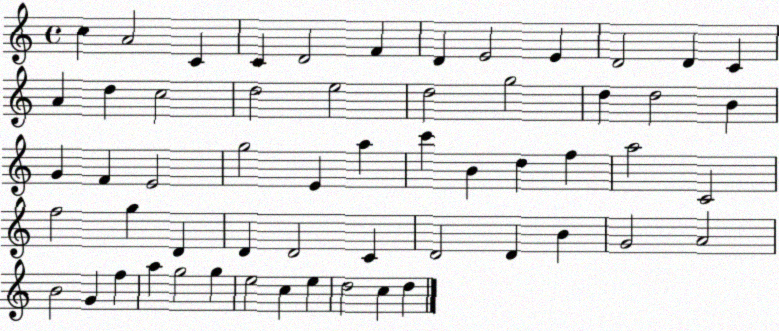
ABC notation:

X:1
T:
M:C
L:1/8
K:C
c2 A4 C2 | C2 D4 F2 | D2 E4 E2 | D4 D2 C2 |
A2 d2 c4 | d4 e4 | d4 g4 | d2 d4 B2 |
G2 F2 E4 | g4 E2 a2 | c'2 B2 d2 f2 | a4 C4 |
f4 g2 D2 | D2 D4 C2 | D4 D2 B2 | G4 A4 |
B4 G2 f2 | a2 g4 g2 | e4 c2 e2 | d4 c2 d2 |]